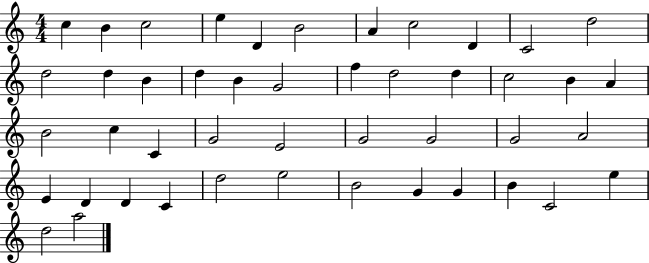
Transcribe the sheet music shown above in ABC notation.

X:1
T:
M:4/4
L:1/8
K:C
c2 B2 c4 | e2 D2 B4 | A2 c4 D2 | C4 d4 |
d4 d2 B2 | d2 B2 G4 | f2 d4 d2 | c4 B2 A2 |
B4 c2 C2 | G4 E4 | G4 G4 | G4 A4 |
E2 D2 D2 C2 | d4 e4 | B4 G2 G2 | B2 C4 e2 |
d4 a4 |]